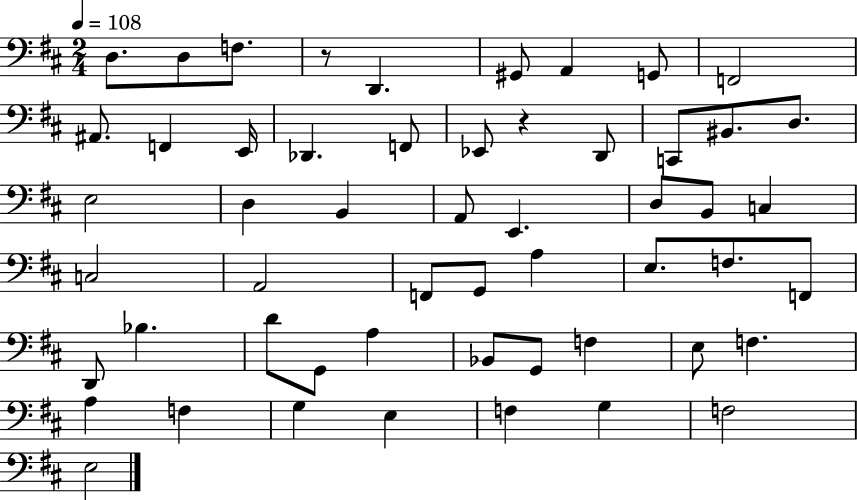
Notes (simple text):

D3/e. D3/e F3/e. R/e D2/q. G#2/e A2/q G2/e F2/h A#2/e. F2/q E2/s Db2/q. F2/e Eb2/e R/q D2/e C2/e B#2/e. D3/e. E3/h D3/q B2/q A2/e E2/q. D3/e B2/e C3/q C3/h A2/h F2/e G2/e A3/q E3/e. F3/e. F2/e D2/e Bb3/q. D4/e G2/e A3/q Bb2/e G2/e F3/q E3/e F3/q. A3/q F3/q G3/q E3/q F3/q G3/q F3/h E3/h